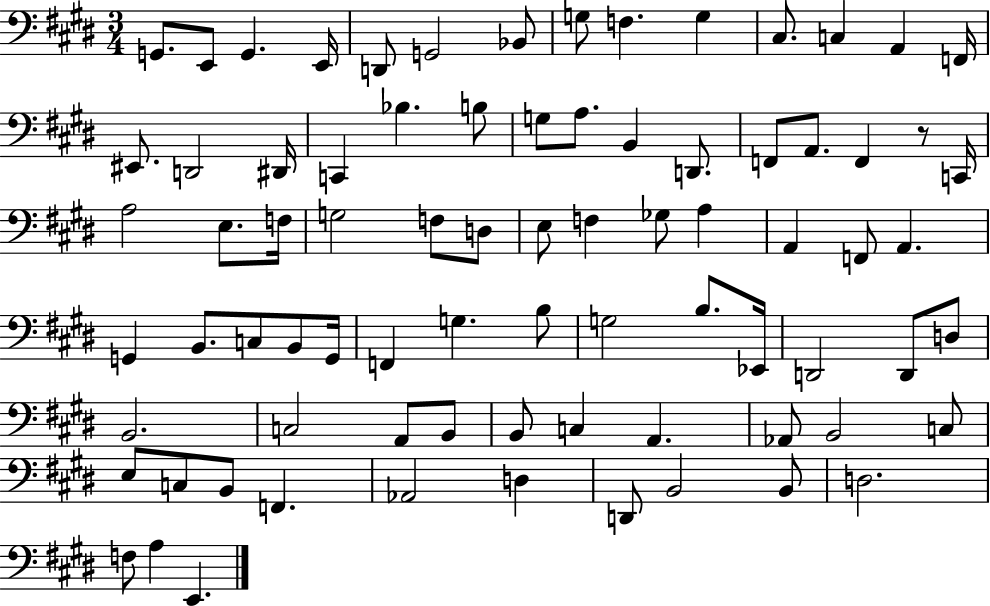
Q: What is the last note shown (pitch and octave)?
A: E2